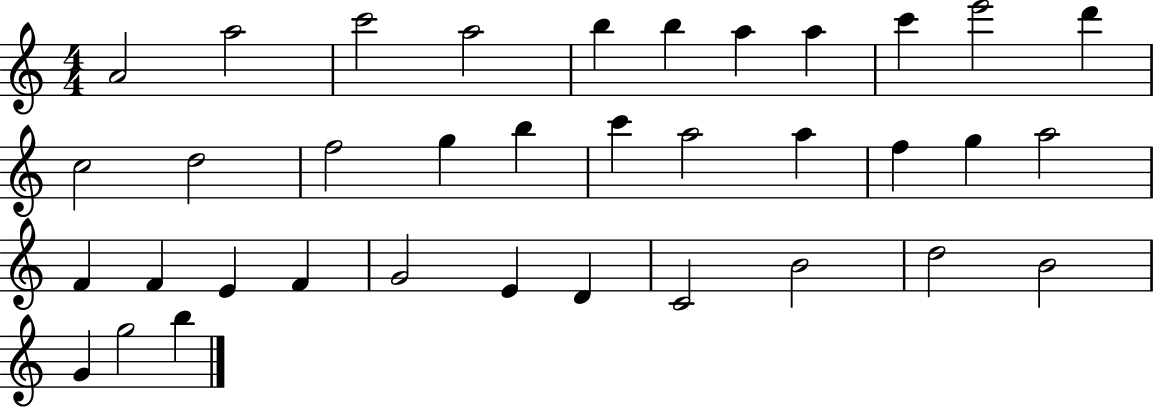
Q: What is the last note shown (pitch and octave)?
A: B5